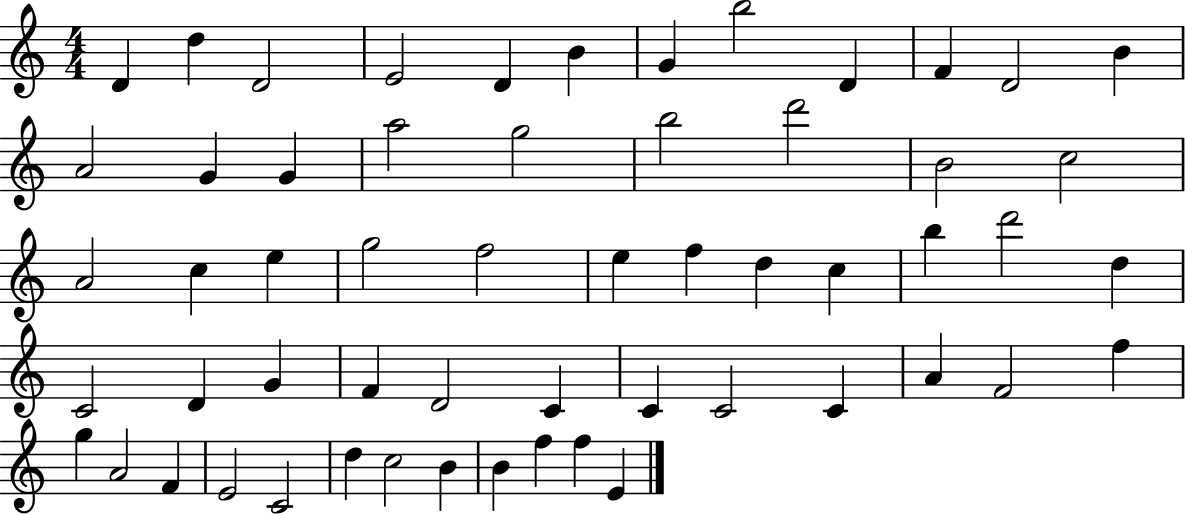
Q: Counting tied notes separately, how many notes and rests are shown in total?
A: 57